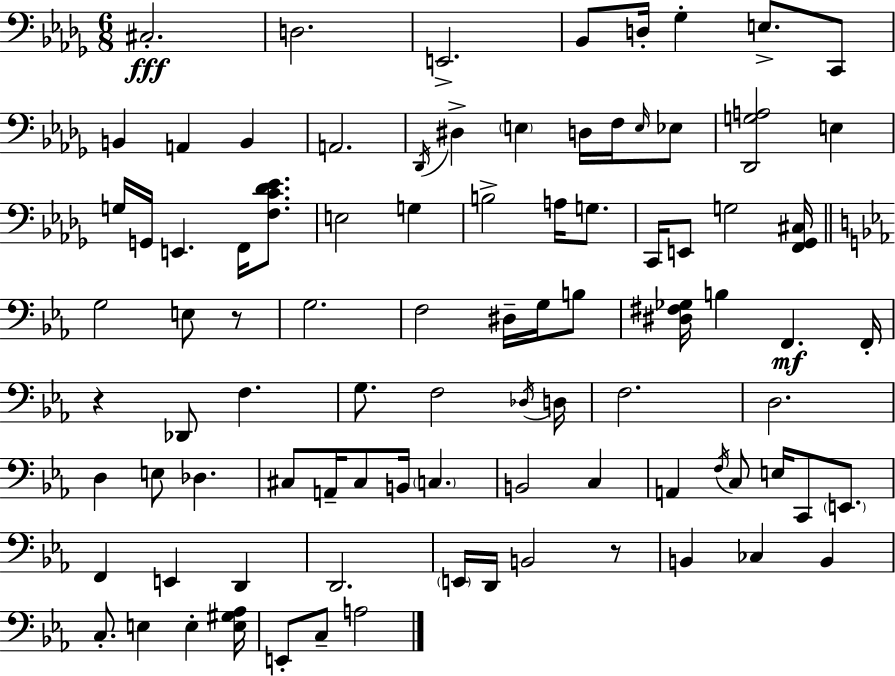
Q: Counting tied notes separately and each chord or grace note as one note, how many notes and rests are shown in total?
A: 90